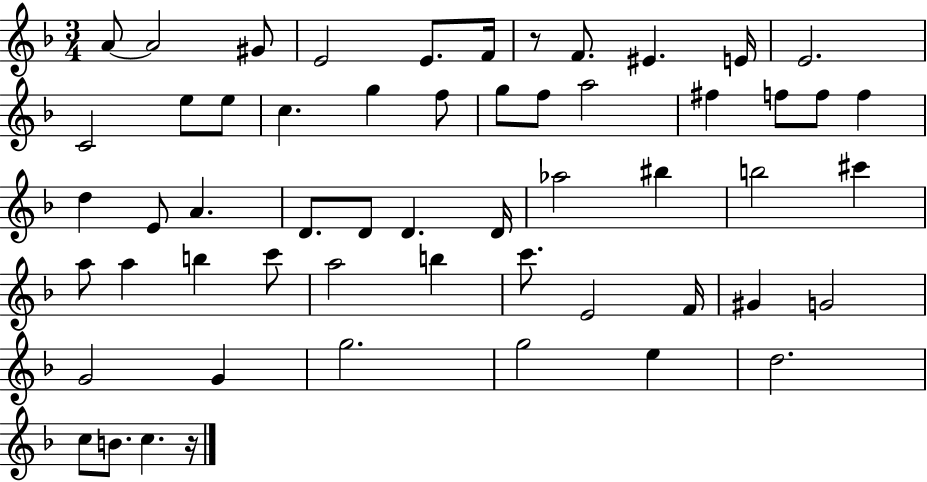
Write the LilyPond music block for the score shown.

{
  \clef treble
  \numericTimeSignature
  \time 3/4
  \key f \major
  a'8~ a'2 gis'8 | e'2 e'8. f'16 | r8 f'8. eis'4. e'16 | e'2. | \break c'2 e''8 e''8 | c''4. g''4 f''8 | g''8 f''8 a''2 | fis''4 f''8 f''8 f''4 | \break d''4 e'8 a'4. | d'8. d'8 d'4. d'16 | aes''2 bis''4 | b''2 cis'''4 | \break a''8 a''4 b''4 c'''8 | a''2 b''4 | c'''8. e'2 f'16 | gis'4 g'2 | \break g'2 g'4 | g''2. | g''2 e''4 | d''2. | \break c''8 b'8. c''4. r16 | \bar "|."
}